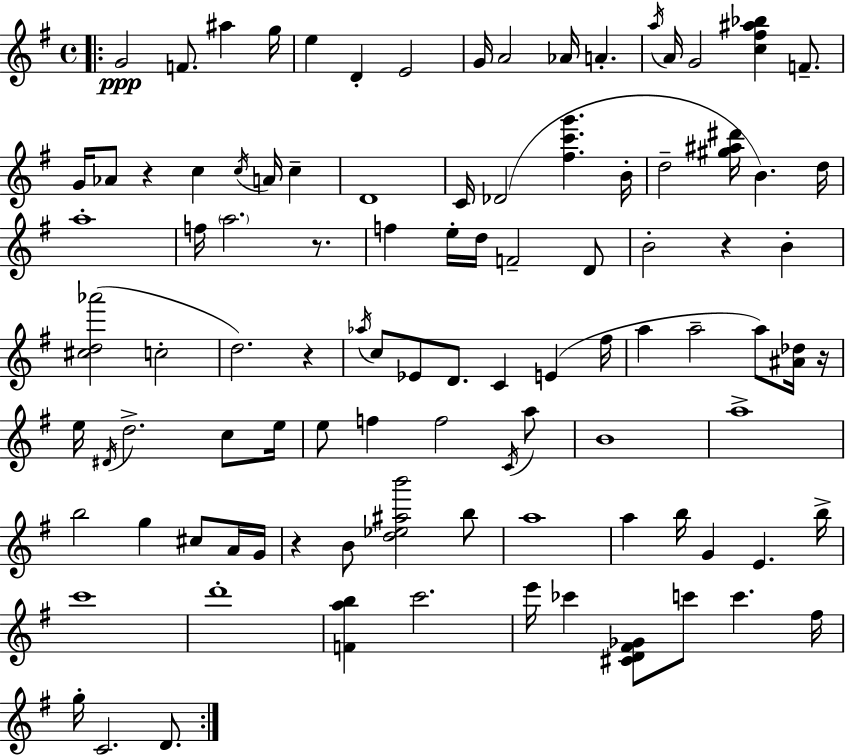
G4/h F4/e. A#5/q G5/s E5/q D4/q E4/h G4/s A4/h Ab4/s A4/q. {A5/s} A4/s G4/h [C5,F#5,A#5,Bb5]/q F4/e. G4/s Ab4/e R/q C5/q {C5/s} A4/s C5/q D4/w C4/s Db4/h [F#5,C6,G6]/q. B4/s D5/h [G#5,A#5,D#6]/s B4/q. D5/s A5/w F5/s A5/h. R/e. F5/q E5/s D5/s F4/h D4/e B4/h R/q B4/q [C#5,D5,Ab6]/h C5/h D5/h. R/q {Ab5/s} C5/e Eb4/e D4/e. C4/q E4/q F#5/s A5/q A5/h A5/e [A#4,Db5]/s R/s E5/s {D#4/s} D5/h. C5/e E5/s E5/e F5/q F5/h {C4/s} A5/e B4/w A5/w B5/h G5/q C#5/e A4/s G4/s R/q B4/e [D5,Eb5,A#5,B6]/h B5/e A5/w A5/q B5/s G4/q E4/q. B5/s C6/w D6/w [F4,A5,B5]/q C6/h. E6/s Cb6/q [C#4,D4,F#4,Gb4]/e C6/e C6/q. F#5/s G5/s C4/h. D4/e.